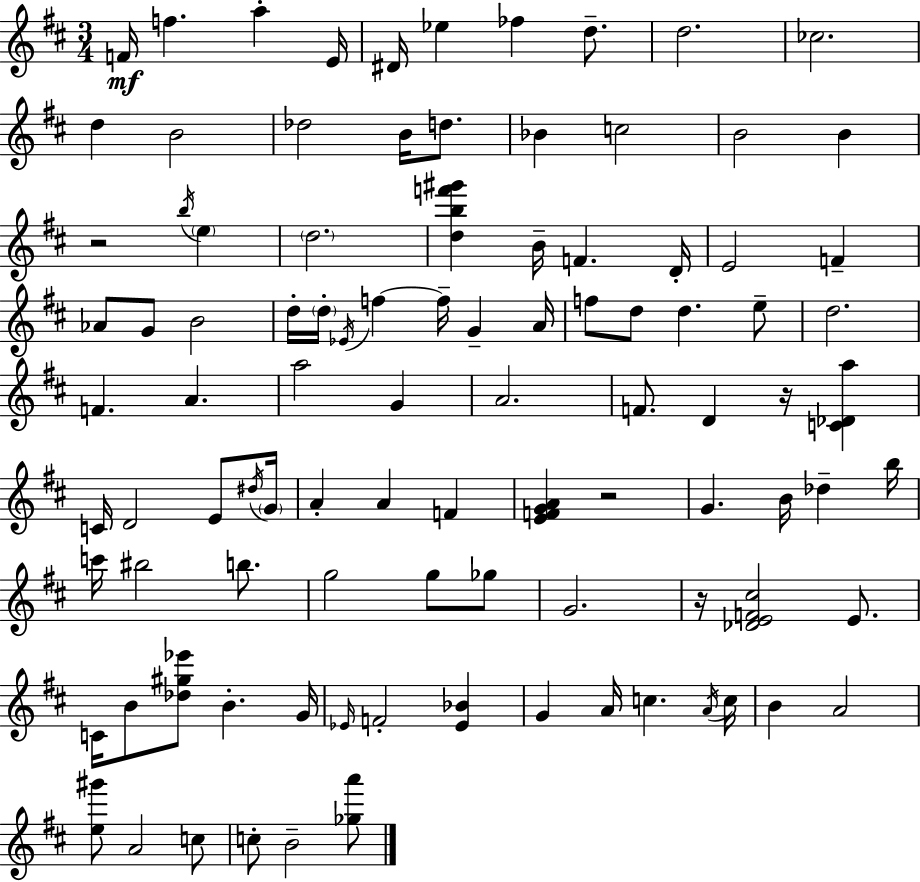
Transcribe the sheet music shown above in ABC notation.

X:1
T:
M:3/4
L:1/8
K:D
!mf!=F/2 =f3 .a2 E/2 | ^D/2 _e2 _f2 !tenuto!=d3/2 | d6 | _c6 |
d2 B4 | _d4 B/2 =d3/2 | _B2 =c4 | B4 B2 |
z4 {/b/2} e2 | d6 | [db=f'^g']2 !tenuto!B/2 =F3 .D/2 | E4 !tenuto!=F2 |
_A G B4 | .d/2 .d/2 {/_E/2} =f2- !tenuto!=f/2 !tenuto!G2 A/2 | =f d d3 !tenuto!e | d6 |
=F3 A3 | a4 G2 | A6 | =F3/2 D2 z/2 [=C_Da]2 |
=C/2 D4 E {/^d/2} G/2 | .A2 A2 =F2 | [E=FGA]2 z4 | G3 B/2 !tenuto!_d2 b/2 |
=c'/2 ^b4 =b3/2 | g4 g _g | G6 | z/2 [_DE=Fc]4 E3/2 |
=C/2 B [_d^g_e'] .B3 =G/2 | {_E/2} .=F4 [_E_B]2 | G2 A/2 =c3 {/A/2} =c/2 | B2 A4 |
[e^g'] A4 =c | .=c !tenuto!B4 [_ga'] |]